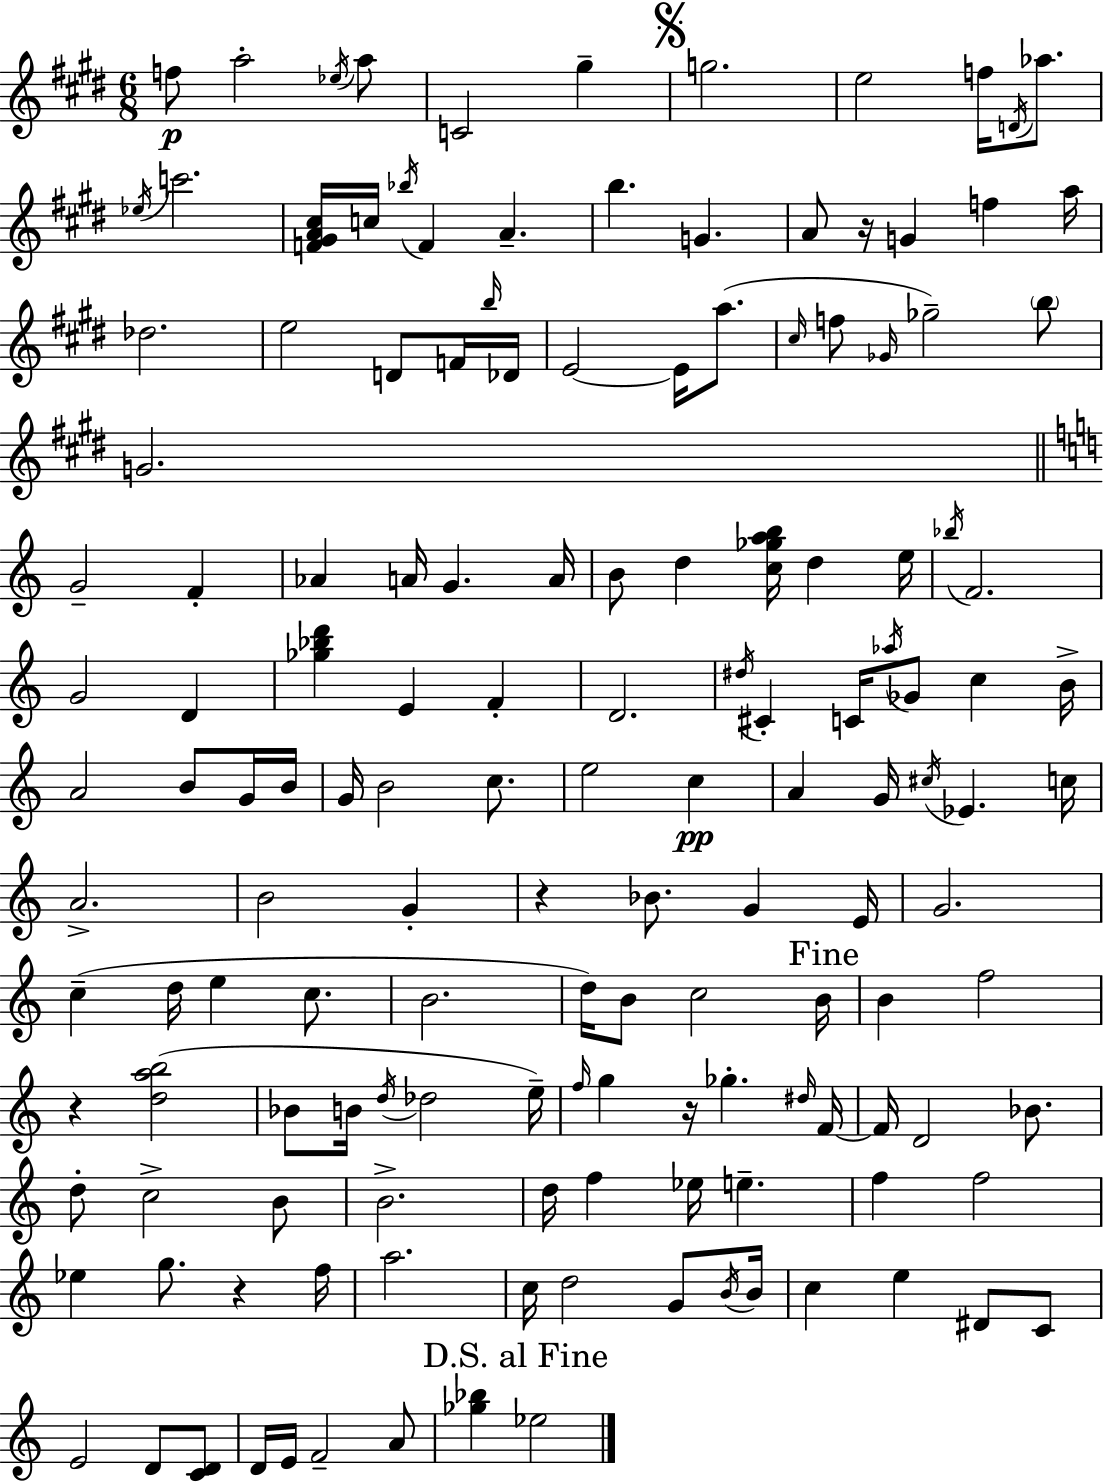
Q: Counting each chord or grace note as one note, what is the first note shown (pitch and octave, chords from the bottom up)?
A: F5